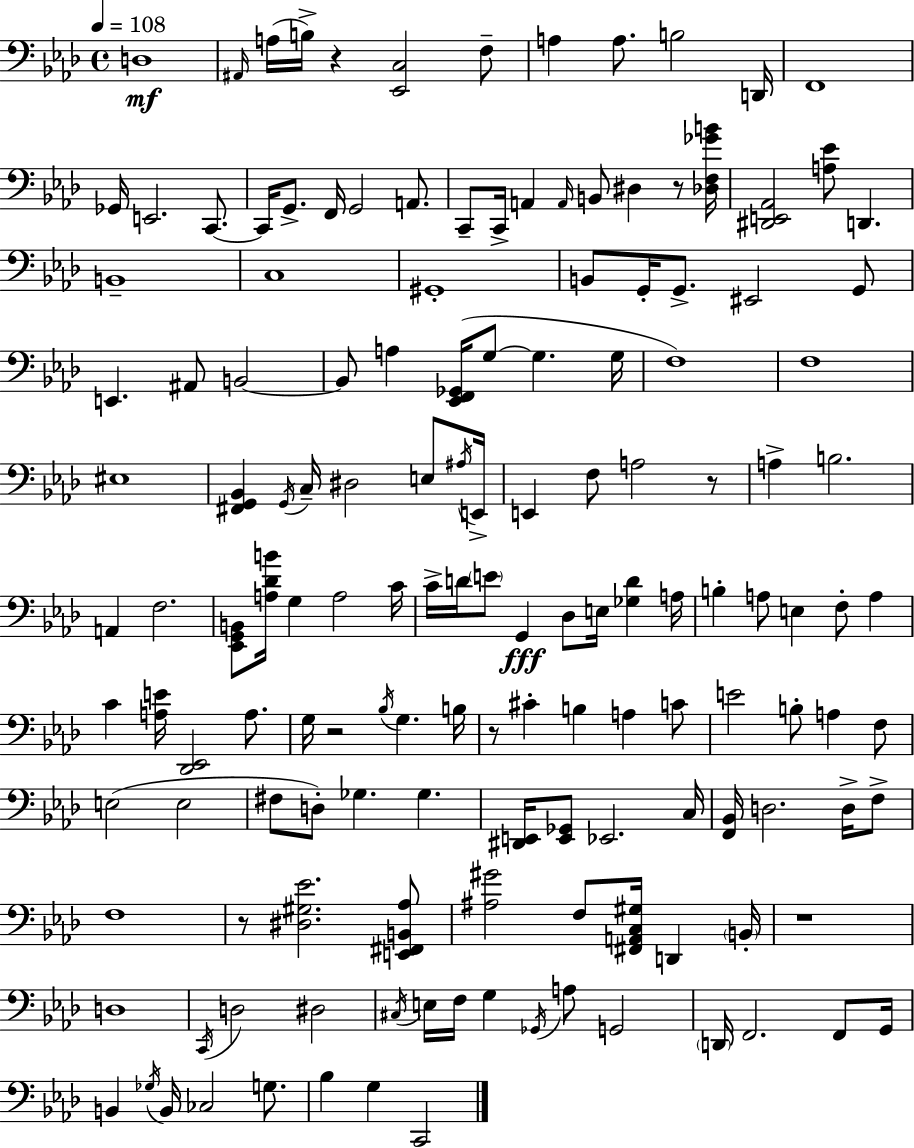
D3/w {A#2/s} A3/s B3/s R/q [Eb2,C3]/h F3/e A3/q A3/e. B3/h D2/s F2/w Gb2/s E2/h. C2/e. C2/s G2/e. F2/s G2/h A2/e. C2/e C2/s A2/q {A2/s} B2/e D#3/q R/e [Db3,F3,Gb4,B4]/s [D#2,E2,Ab2]/h [A3,Eb4]/e D2/q. B2/w C3/w G#2/w B2/e G2/s G2/e. E#2/h G2/e E2/q. A#2/e B2/h B2/e A3/q [Eb2,F2,Gb2]/s G3/e G3/q. G3/s F3/w F3/w E#3/w [F#2,G2,Bb2]/q {G2/s} C3/s D#3/h E3/e {A#3/s} E2/s E2/q F3/e A3/h R/e A3/q B3/h. A2/q F3/h. [Eb2,G2,B2]/e [A3,Db4,B4]/s G3/q A3/h C4/s C4/s D4/s E4/e G2/q Db3/e E3/s [Gb3,D4]/q A3/s B3/q A3/e E3/q F3/e A3/q C4/q [A3,E4]/s [Db2,Eb2]/h A3/e. G3/s R/h {Bb3/s} G3/q. B3/s R/e C#4/q B3/q A3/q C4/e E4/h B3/e A3/q F3/e E3/h E3/h F#3/e D3/e Gb3/q. Gb3/q. [D#2,E2]/s [E2,Gb2]/e Eb2/h. C3/s [F2,Bb2]/s D3/h. D3/s F3/e F3/w R/e [D#3,G#3,Eb4]/h. [E2,F#2,B2,Ab3]/e [A#3,G#4]/h F3/e [F#2,A2,C3,G#3]/s D2/q B2/s R/w D3/w {C2/s} D3/h D#3/h {C#3/s} E3/s F3/s G3/q {Gb2/s} A3/e G2/h D2/s F2/h. F2/e G2/s B2/q {Gb3/s} B2/s Cb3/h G3/e. Bb3/q G3/q C2/h